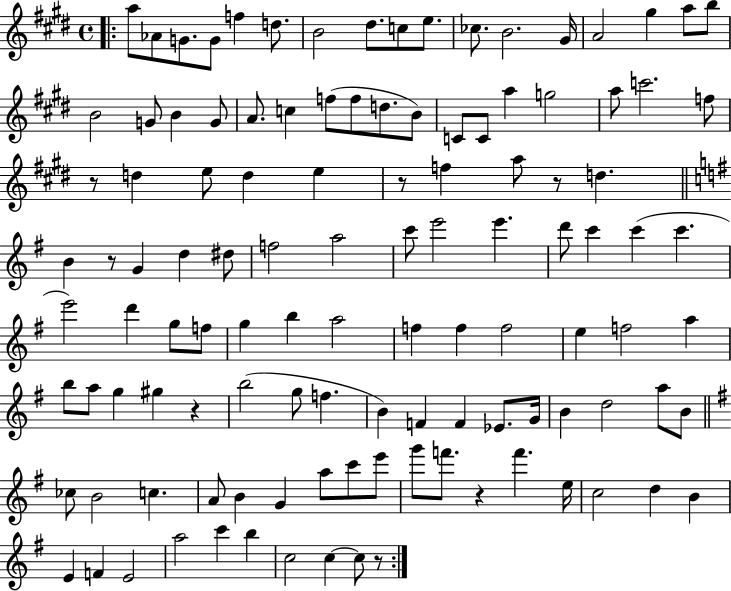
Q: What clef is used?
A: treble